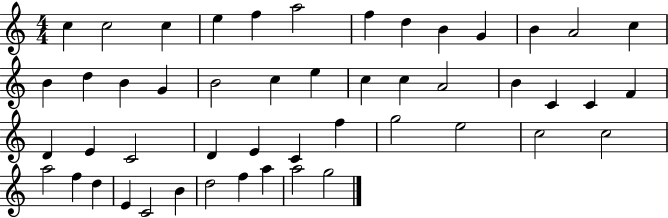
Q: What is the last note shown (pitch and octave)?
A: G5